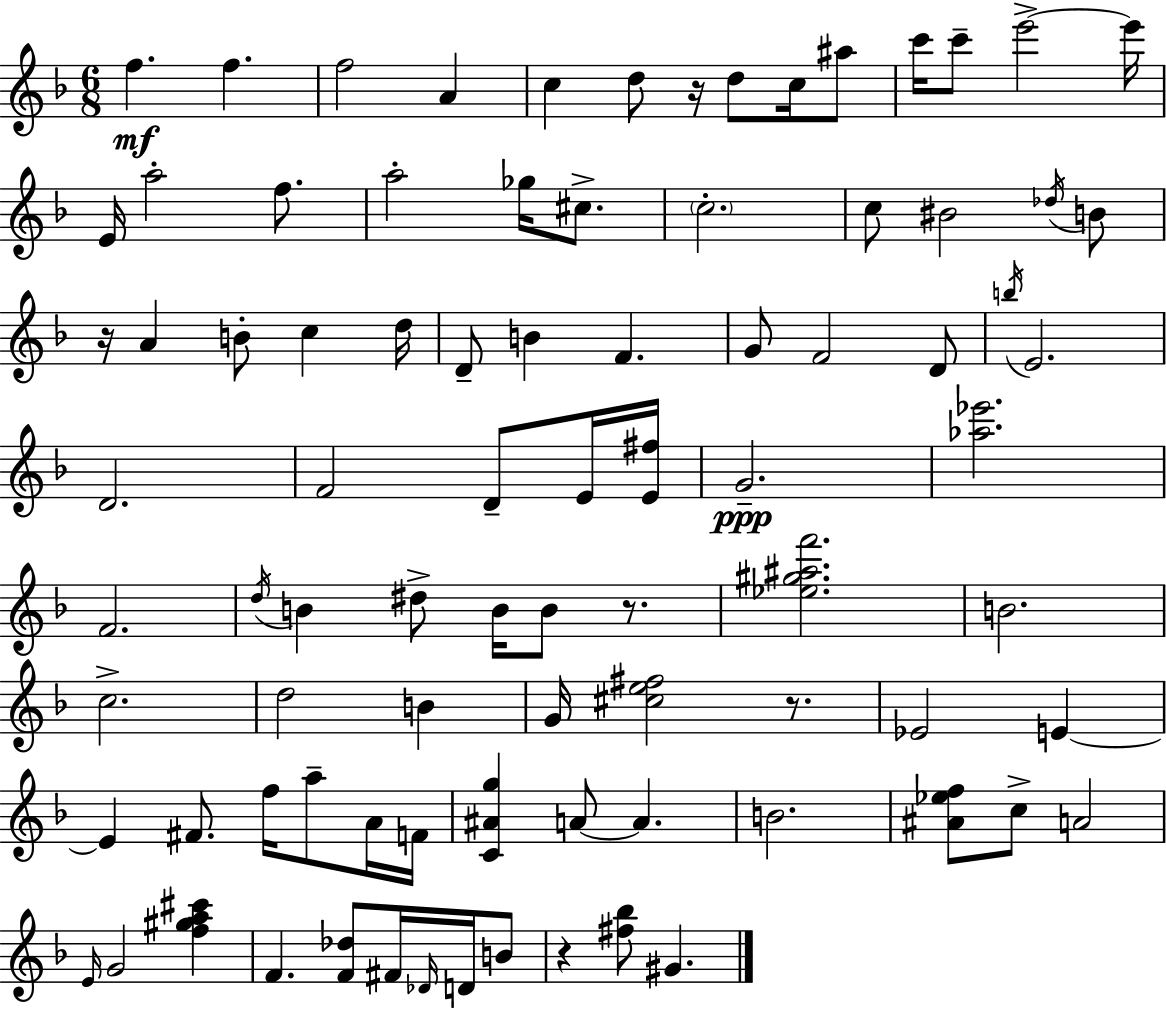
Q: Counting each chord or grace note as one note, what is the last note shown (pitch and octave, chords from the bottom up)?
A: G#4